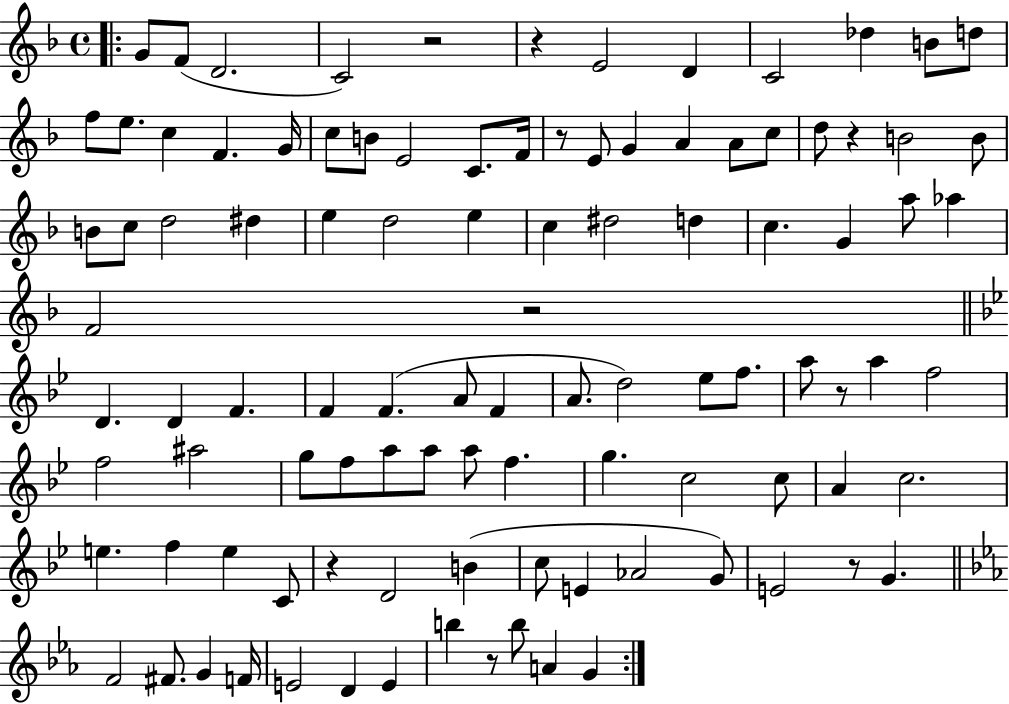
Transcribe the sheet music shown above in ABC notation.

X:1
T:
M:C
L:1/8
K:F
|: G (F D6 | C4) z4 | z2 E4 D2 | C4 _d2 =B =d |
f e3/2 c2 F3 G/2 | c =B E4 C3/2 F/2 | z E G2 A2 A c | d z2 =B4 =B |
=B c d4 ^d2 | e2 d4 e2 | c2 ^d4 =d2 | c3 G2 a _a2 |
F4 z4 ||
K:Gm
D3 D2 F3 | F2 (F3 A F2 | A3/2 d4) e f3/2 | a z a2 f4 |
f4 ^a4 | g f a a a f3 | g3 c4 c | A2 c6 |
=e3 f2 =e2 C | z2 D4 (=B2 | c =E2 _A4 G) | =E4 z G3 ||
K:Eb
F4 ^F3/2 G2 =F/2 | =E4 D2 =E2 | =b2 z =b =A2 G2 :|